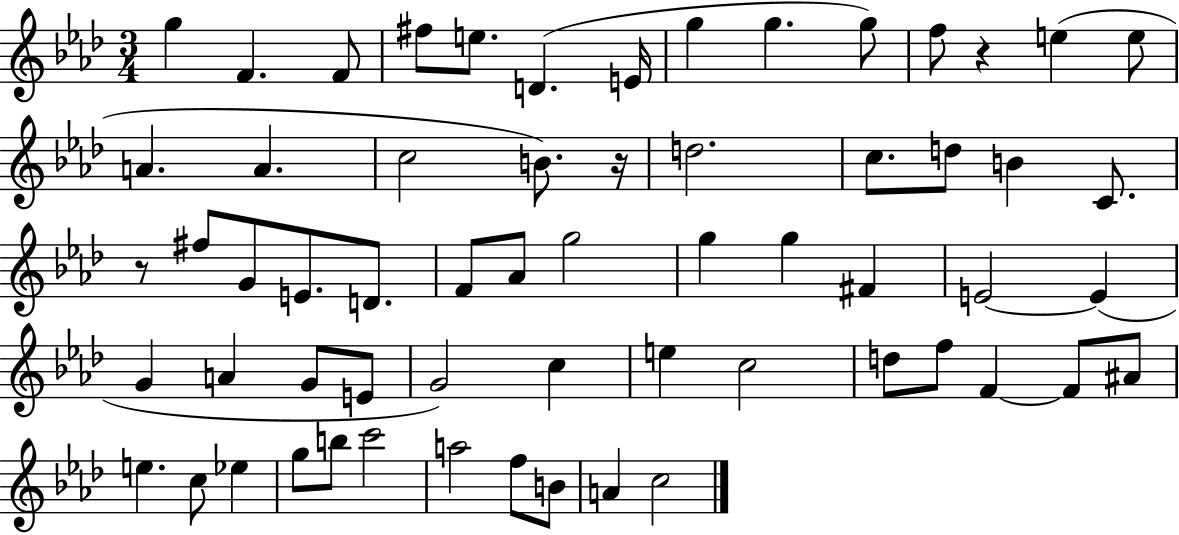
G5/q F4/q. F4/e F#5/e E5/e. D4/q. E4/s G5/q G5/q. G5/e F5/e R/q E5/q E5/e A4/q. A4/q. C5/h B4/e. R/s D5/h. C5/e. D5/e B4/q C4/e. R/e F#5/e G4/e E4/e. D4/e. F4/e Ab4/e G5/h G5/q G5/q F#4/q E4/h E4/q G4/q A4/q G4/e E4/e G4/h C5/q E5/q C5/h D5/e F5/e F4/q F4/e A#4/e E5/q. C5/e Eb5/q G5/e B5/e C6/h A5/h F5/e B4/e A4/q C5/h